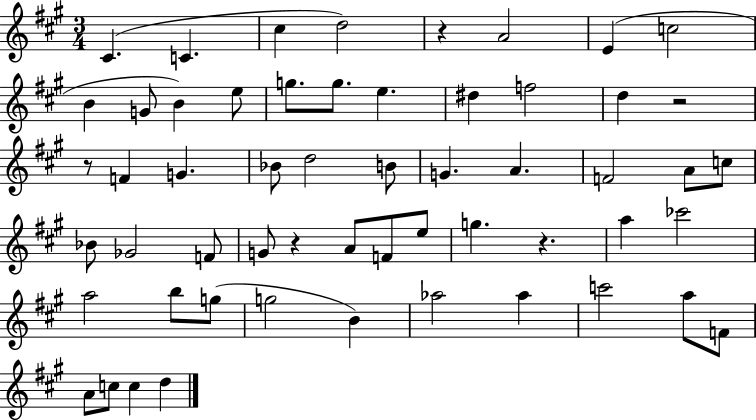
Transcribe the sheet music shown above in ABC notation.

X:1
T:
M:3/4
L:1/8
K:A
(C3 =C3 | c2 d4) | z2 A4 | (E2 =c4 |
B2 =G B2) e | =g3/2 =g3/2 e3 | ^d2 =f4 | d2 z4 |
z =F2 =G3 | _B d4 =B | =G3 A3 | =F4 A =c |
_B _G4 =F | =G z2 A =F e | =g3 z3 | a2 _c'4 |
a4 b (=g | =g4 B2) | _a4 _a2 | =c'4 a =F |
A =c =c2 d2 |]